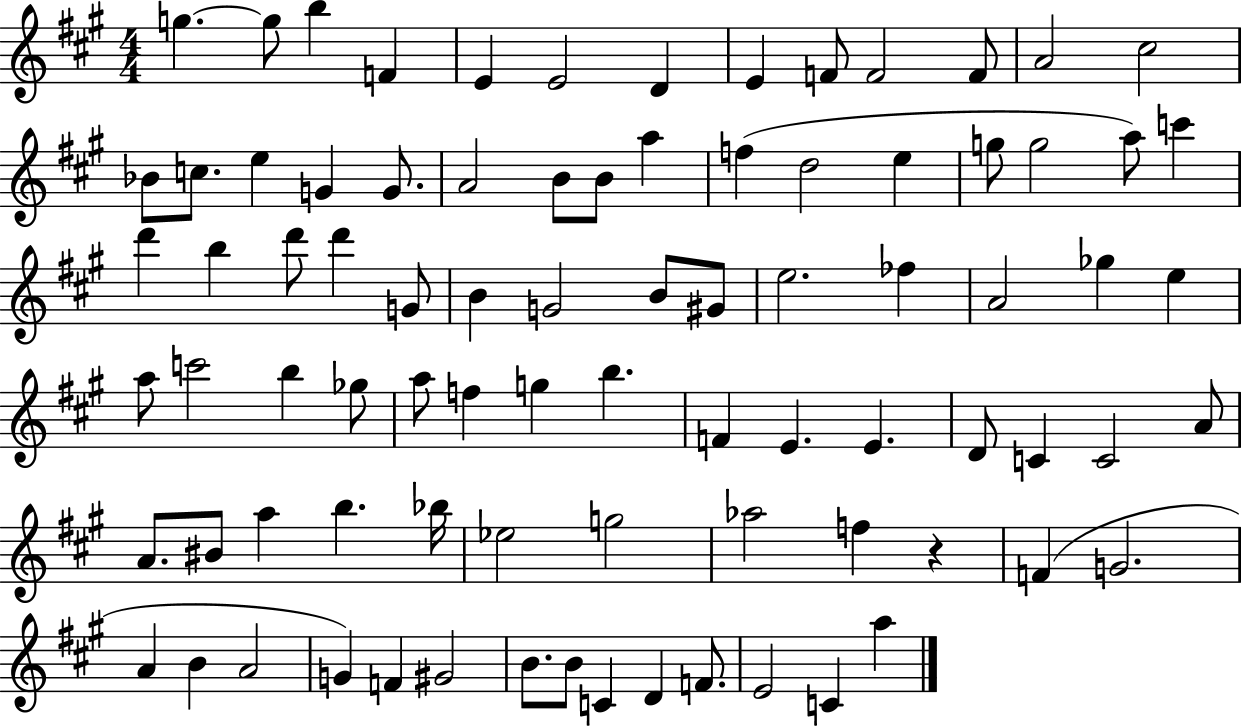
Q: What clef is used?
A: treble